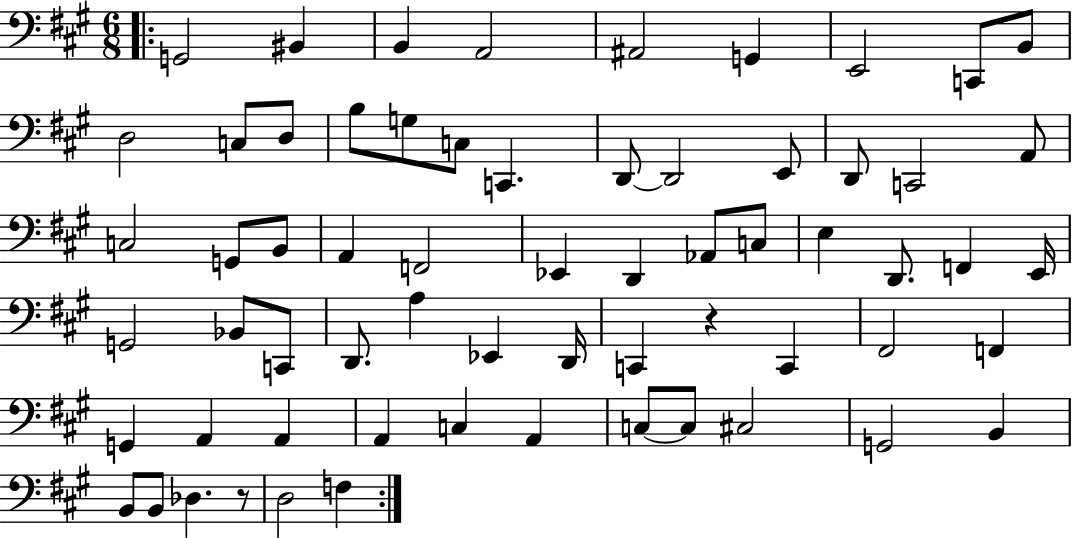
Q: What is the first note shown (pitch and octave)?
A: G2